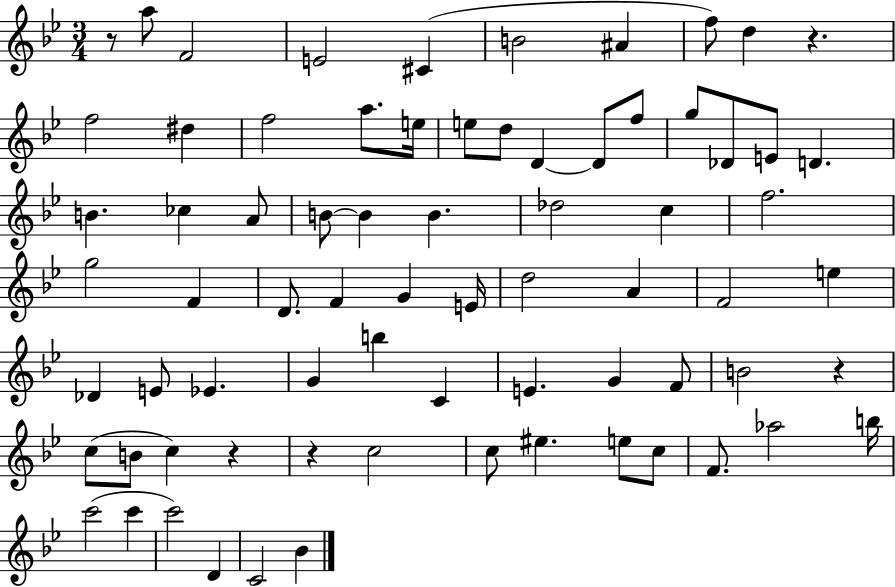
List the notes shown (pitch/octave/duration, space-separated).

R/e A5/e F4/h E4/h C#4/q B4/h A#4/q F5/e D5/q R/q. F5/h D#5/q F5/h A5/e. E5/s E5/e D5/e D4/q D4/e F5/e G5/e Db4/e E4/e D4/q. B4/q. Cb5/q A4/e B4/e B4/q B4/q. Db5/h C5/q F5/h. G5/h F4/q D4/e. F4/q G4/q E4/s D5/h A4/q F4/h E5/q Db4/q E4/e Eb4/q. G4/q B5/q C4/q E4/q. G4/q F4/e B4/h R/q C5/e B4/e C5/q R/q R/q C5/h C5/e E#5/q. E5/e C5/e F4/e. Ab5/h B5/s C6/h C6/q C6/h D4/q C4/h Bb4/q